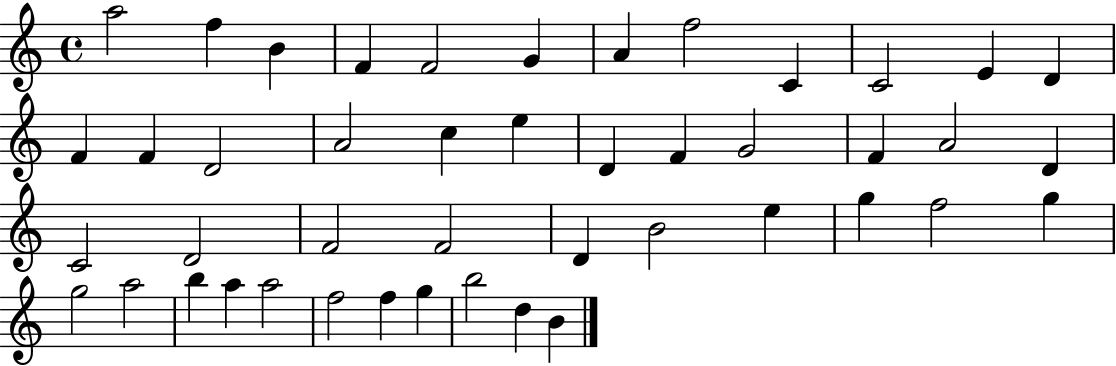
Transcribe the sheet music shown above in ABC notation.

X:1
T:
M:C
L:1/8
K:C
a4 f2 B2 | F2 F4 G2 | A2 f4 C2 | C4 E2 D2 |
F2 F2 D4 | A4 c2 e2 | D2 F2 G4 | F2 A4 D2 |
C4 D4 | F4 F4 | D2 B4 e2 | g2 f4 g2 |
g4 a4 | b2 a2 a4 | f4 f2 g2 | b4 d2 B2 |]